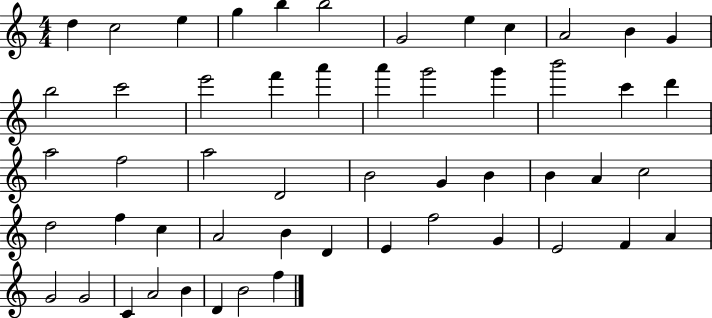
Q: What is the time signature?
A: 4/4